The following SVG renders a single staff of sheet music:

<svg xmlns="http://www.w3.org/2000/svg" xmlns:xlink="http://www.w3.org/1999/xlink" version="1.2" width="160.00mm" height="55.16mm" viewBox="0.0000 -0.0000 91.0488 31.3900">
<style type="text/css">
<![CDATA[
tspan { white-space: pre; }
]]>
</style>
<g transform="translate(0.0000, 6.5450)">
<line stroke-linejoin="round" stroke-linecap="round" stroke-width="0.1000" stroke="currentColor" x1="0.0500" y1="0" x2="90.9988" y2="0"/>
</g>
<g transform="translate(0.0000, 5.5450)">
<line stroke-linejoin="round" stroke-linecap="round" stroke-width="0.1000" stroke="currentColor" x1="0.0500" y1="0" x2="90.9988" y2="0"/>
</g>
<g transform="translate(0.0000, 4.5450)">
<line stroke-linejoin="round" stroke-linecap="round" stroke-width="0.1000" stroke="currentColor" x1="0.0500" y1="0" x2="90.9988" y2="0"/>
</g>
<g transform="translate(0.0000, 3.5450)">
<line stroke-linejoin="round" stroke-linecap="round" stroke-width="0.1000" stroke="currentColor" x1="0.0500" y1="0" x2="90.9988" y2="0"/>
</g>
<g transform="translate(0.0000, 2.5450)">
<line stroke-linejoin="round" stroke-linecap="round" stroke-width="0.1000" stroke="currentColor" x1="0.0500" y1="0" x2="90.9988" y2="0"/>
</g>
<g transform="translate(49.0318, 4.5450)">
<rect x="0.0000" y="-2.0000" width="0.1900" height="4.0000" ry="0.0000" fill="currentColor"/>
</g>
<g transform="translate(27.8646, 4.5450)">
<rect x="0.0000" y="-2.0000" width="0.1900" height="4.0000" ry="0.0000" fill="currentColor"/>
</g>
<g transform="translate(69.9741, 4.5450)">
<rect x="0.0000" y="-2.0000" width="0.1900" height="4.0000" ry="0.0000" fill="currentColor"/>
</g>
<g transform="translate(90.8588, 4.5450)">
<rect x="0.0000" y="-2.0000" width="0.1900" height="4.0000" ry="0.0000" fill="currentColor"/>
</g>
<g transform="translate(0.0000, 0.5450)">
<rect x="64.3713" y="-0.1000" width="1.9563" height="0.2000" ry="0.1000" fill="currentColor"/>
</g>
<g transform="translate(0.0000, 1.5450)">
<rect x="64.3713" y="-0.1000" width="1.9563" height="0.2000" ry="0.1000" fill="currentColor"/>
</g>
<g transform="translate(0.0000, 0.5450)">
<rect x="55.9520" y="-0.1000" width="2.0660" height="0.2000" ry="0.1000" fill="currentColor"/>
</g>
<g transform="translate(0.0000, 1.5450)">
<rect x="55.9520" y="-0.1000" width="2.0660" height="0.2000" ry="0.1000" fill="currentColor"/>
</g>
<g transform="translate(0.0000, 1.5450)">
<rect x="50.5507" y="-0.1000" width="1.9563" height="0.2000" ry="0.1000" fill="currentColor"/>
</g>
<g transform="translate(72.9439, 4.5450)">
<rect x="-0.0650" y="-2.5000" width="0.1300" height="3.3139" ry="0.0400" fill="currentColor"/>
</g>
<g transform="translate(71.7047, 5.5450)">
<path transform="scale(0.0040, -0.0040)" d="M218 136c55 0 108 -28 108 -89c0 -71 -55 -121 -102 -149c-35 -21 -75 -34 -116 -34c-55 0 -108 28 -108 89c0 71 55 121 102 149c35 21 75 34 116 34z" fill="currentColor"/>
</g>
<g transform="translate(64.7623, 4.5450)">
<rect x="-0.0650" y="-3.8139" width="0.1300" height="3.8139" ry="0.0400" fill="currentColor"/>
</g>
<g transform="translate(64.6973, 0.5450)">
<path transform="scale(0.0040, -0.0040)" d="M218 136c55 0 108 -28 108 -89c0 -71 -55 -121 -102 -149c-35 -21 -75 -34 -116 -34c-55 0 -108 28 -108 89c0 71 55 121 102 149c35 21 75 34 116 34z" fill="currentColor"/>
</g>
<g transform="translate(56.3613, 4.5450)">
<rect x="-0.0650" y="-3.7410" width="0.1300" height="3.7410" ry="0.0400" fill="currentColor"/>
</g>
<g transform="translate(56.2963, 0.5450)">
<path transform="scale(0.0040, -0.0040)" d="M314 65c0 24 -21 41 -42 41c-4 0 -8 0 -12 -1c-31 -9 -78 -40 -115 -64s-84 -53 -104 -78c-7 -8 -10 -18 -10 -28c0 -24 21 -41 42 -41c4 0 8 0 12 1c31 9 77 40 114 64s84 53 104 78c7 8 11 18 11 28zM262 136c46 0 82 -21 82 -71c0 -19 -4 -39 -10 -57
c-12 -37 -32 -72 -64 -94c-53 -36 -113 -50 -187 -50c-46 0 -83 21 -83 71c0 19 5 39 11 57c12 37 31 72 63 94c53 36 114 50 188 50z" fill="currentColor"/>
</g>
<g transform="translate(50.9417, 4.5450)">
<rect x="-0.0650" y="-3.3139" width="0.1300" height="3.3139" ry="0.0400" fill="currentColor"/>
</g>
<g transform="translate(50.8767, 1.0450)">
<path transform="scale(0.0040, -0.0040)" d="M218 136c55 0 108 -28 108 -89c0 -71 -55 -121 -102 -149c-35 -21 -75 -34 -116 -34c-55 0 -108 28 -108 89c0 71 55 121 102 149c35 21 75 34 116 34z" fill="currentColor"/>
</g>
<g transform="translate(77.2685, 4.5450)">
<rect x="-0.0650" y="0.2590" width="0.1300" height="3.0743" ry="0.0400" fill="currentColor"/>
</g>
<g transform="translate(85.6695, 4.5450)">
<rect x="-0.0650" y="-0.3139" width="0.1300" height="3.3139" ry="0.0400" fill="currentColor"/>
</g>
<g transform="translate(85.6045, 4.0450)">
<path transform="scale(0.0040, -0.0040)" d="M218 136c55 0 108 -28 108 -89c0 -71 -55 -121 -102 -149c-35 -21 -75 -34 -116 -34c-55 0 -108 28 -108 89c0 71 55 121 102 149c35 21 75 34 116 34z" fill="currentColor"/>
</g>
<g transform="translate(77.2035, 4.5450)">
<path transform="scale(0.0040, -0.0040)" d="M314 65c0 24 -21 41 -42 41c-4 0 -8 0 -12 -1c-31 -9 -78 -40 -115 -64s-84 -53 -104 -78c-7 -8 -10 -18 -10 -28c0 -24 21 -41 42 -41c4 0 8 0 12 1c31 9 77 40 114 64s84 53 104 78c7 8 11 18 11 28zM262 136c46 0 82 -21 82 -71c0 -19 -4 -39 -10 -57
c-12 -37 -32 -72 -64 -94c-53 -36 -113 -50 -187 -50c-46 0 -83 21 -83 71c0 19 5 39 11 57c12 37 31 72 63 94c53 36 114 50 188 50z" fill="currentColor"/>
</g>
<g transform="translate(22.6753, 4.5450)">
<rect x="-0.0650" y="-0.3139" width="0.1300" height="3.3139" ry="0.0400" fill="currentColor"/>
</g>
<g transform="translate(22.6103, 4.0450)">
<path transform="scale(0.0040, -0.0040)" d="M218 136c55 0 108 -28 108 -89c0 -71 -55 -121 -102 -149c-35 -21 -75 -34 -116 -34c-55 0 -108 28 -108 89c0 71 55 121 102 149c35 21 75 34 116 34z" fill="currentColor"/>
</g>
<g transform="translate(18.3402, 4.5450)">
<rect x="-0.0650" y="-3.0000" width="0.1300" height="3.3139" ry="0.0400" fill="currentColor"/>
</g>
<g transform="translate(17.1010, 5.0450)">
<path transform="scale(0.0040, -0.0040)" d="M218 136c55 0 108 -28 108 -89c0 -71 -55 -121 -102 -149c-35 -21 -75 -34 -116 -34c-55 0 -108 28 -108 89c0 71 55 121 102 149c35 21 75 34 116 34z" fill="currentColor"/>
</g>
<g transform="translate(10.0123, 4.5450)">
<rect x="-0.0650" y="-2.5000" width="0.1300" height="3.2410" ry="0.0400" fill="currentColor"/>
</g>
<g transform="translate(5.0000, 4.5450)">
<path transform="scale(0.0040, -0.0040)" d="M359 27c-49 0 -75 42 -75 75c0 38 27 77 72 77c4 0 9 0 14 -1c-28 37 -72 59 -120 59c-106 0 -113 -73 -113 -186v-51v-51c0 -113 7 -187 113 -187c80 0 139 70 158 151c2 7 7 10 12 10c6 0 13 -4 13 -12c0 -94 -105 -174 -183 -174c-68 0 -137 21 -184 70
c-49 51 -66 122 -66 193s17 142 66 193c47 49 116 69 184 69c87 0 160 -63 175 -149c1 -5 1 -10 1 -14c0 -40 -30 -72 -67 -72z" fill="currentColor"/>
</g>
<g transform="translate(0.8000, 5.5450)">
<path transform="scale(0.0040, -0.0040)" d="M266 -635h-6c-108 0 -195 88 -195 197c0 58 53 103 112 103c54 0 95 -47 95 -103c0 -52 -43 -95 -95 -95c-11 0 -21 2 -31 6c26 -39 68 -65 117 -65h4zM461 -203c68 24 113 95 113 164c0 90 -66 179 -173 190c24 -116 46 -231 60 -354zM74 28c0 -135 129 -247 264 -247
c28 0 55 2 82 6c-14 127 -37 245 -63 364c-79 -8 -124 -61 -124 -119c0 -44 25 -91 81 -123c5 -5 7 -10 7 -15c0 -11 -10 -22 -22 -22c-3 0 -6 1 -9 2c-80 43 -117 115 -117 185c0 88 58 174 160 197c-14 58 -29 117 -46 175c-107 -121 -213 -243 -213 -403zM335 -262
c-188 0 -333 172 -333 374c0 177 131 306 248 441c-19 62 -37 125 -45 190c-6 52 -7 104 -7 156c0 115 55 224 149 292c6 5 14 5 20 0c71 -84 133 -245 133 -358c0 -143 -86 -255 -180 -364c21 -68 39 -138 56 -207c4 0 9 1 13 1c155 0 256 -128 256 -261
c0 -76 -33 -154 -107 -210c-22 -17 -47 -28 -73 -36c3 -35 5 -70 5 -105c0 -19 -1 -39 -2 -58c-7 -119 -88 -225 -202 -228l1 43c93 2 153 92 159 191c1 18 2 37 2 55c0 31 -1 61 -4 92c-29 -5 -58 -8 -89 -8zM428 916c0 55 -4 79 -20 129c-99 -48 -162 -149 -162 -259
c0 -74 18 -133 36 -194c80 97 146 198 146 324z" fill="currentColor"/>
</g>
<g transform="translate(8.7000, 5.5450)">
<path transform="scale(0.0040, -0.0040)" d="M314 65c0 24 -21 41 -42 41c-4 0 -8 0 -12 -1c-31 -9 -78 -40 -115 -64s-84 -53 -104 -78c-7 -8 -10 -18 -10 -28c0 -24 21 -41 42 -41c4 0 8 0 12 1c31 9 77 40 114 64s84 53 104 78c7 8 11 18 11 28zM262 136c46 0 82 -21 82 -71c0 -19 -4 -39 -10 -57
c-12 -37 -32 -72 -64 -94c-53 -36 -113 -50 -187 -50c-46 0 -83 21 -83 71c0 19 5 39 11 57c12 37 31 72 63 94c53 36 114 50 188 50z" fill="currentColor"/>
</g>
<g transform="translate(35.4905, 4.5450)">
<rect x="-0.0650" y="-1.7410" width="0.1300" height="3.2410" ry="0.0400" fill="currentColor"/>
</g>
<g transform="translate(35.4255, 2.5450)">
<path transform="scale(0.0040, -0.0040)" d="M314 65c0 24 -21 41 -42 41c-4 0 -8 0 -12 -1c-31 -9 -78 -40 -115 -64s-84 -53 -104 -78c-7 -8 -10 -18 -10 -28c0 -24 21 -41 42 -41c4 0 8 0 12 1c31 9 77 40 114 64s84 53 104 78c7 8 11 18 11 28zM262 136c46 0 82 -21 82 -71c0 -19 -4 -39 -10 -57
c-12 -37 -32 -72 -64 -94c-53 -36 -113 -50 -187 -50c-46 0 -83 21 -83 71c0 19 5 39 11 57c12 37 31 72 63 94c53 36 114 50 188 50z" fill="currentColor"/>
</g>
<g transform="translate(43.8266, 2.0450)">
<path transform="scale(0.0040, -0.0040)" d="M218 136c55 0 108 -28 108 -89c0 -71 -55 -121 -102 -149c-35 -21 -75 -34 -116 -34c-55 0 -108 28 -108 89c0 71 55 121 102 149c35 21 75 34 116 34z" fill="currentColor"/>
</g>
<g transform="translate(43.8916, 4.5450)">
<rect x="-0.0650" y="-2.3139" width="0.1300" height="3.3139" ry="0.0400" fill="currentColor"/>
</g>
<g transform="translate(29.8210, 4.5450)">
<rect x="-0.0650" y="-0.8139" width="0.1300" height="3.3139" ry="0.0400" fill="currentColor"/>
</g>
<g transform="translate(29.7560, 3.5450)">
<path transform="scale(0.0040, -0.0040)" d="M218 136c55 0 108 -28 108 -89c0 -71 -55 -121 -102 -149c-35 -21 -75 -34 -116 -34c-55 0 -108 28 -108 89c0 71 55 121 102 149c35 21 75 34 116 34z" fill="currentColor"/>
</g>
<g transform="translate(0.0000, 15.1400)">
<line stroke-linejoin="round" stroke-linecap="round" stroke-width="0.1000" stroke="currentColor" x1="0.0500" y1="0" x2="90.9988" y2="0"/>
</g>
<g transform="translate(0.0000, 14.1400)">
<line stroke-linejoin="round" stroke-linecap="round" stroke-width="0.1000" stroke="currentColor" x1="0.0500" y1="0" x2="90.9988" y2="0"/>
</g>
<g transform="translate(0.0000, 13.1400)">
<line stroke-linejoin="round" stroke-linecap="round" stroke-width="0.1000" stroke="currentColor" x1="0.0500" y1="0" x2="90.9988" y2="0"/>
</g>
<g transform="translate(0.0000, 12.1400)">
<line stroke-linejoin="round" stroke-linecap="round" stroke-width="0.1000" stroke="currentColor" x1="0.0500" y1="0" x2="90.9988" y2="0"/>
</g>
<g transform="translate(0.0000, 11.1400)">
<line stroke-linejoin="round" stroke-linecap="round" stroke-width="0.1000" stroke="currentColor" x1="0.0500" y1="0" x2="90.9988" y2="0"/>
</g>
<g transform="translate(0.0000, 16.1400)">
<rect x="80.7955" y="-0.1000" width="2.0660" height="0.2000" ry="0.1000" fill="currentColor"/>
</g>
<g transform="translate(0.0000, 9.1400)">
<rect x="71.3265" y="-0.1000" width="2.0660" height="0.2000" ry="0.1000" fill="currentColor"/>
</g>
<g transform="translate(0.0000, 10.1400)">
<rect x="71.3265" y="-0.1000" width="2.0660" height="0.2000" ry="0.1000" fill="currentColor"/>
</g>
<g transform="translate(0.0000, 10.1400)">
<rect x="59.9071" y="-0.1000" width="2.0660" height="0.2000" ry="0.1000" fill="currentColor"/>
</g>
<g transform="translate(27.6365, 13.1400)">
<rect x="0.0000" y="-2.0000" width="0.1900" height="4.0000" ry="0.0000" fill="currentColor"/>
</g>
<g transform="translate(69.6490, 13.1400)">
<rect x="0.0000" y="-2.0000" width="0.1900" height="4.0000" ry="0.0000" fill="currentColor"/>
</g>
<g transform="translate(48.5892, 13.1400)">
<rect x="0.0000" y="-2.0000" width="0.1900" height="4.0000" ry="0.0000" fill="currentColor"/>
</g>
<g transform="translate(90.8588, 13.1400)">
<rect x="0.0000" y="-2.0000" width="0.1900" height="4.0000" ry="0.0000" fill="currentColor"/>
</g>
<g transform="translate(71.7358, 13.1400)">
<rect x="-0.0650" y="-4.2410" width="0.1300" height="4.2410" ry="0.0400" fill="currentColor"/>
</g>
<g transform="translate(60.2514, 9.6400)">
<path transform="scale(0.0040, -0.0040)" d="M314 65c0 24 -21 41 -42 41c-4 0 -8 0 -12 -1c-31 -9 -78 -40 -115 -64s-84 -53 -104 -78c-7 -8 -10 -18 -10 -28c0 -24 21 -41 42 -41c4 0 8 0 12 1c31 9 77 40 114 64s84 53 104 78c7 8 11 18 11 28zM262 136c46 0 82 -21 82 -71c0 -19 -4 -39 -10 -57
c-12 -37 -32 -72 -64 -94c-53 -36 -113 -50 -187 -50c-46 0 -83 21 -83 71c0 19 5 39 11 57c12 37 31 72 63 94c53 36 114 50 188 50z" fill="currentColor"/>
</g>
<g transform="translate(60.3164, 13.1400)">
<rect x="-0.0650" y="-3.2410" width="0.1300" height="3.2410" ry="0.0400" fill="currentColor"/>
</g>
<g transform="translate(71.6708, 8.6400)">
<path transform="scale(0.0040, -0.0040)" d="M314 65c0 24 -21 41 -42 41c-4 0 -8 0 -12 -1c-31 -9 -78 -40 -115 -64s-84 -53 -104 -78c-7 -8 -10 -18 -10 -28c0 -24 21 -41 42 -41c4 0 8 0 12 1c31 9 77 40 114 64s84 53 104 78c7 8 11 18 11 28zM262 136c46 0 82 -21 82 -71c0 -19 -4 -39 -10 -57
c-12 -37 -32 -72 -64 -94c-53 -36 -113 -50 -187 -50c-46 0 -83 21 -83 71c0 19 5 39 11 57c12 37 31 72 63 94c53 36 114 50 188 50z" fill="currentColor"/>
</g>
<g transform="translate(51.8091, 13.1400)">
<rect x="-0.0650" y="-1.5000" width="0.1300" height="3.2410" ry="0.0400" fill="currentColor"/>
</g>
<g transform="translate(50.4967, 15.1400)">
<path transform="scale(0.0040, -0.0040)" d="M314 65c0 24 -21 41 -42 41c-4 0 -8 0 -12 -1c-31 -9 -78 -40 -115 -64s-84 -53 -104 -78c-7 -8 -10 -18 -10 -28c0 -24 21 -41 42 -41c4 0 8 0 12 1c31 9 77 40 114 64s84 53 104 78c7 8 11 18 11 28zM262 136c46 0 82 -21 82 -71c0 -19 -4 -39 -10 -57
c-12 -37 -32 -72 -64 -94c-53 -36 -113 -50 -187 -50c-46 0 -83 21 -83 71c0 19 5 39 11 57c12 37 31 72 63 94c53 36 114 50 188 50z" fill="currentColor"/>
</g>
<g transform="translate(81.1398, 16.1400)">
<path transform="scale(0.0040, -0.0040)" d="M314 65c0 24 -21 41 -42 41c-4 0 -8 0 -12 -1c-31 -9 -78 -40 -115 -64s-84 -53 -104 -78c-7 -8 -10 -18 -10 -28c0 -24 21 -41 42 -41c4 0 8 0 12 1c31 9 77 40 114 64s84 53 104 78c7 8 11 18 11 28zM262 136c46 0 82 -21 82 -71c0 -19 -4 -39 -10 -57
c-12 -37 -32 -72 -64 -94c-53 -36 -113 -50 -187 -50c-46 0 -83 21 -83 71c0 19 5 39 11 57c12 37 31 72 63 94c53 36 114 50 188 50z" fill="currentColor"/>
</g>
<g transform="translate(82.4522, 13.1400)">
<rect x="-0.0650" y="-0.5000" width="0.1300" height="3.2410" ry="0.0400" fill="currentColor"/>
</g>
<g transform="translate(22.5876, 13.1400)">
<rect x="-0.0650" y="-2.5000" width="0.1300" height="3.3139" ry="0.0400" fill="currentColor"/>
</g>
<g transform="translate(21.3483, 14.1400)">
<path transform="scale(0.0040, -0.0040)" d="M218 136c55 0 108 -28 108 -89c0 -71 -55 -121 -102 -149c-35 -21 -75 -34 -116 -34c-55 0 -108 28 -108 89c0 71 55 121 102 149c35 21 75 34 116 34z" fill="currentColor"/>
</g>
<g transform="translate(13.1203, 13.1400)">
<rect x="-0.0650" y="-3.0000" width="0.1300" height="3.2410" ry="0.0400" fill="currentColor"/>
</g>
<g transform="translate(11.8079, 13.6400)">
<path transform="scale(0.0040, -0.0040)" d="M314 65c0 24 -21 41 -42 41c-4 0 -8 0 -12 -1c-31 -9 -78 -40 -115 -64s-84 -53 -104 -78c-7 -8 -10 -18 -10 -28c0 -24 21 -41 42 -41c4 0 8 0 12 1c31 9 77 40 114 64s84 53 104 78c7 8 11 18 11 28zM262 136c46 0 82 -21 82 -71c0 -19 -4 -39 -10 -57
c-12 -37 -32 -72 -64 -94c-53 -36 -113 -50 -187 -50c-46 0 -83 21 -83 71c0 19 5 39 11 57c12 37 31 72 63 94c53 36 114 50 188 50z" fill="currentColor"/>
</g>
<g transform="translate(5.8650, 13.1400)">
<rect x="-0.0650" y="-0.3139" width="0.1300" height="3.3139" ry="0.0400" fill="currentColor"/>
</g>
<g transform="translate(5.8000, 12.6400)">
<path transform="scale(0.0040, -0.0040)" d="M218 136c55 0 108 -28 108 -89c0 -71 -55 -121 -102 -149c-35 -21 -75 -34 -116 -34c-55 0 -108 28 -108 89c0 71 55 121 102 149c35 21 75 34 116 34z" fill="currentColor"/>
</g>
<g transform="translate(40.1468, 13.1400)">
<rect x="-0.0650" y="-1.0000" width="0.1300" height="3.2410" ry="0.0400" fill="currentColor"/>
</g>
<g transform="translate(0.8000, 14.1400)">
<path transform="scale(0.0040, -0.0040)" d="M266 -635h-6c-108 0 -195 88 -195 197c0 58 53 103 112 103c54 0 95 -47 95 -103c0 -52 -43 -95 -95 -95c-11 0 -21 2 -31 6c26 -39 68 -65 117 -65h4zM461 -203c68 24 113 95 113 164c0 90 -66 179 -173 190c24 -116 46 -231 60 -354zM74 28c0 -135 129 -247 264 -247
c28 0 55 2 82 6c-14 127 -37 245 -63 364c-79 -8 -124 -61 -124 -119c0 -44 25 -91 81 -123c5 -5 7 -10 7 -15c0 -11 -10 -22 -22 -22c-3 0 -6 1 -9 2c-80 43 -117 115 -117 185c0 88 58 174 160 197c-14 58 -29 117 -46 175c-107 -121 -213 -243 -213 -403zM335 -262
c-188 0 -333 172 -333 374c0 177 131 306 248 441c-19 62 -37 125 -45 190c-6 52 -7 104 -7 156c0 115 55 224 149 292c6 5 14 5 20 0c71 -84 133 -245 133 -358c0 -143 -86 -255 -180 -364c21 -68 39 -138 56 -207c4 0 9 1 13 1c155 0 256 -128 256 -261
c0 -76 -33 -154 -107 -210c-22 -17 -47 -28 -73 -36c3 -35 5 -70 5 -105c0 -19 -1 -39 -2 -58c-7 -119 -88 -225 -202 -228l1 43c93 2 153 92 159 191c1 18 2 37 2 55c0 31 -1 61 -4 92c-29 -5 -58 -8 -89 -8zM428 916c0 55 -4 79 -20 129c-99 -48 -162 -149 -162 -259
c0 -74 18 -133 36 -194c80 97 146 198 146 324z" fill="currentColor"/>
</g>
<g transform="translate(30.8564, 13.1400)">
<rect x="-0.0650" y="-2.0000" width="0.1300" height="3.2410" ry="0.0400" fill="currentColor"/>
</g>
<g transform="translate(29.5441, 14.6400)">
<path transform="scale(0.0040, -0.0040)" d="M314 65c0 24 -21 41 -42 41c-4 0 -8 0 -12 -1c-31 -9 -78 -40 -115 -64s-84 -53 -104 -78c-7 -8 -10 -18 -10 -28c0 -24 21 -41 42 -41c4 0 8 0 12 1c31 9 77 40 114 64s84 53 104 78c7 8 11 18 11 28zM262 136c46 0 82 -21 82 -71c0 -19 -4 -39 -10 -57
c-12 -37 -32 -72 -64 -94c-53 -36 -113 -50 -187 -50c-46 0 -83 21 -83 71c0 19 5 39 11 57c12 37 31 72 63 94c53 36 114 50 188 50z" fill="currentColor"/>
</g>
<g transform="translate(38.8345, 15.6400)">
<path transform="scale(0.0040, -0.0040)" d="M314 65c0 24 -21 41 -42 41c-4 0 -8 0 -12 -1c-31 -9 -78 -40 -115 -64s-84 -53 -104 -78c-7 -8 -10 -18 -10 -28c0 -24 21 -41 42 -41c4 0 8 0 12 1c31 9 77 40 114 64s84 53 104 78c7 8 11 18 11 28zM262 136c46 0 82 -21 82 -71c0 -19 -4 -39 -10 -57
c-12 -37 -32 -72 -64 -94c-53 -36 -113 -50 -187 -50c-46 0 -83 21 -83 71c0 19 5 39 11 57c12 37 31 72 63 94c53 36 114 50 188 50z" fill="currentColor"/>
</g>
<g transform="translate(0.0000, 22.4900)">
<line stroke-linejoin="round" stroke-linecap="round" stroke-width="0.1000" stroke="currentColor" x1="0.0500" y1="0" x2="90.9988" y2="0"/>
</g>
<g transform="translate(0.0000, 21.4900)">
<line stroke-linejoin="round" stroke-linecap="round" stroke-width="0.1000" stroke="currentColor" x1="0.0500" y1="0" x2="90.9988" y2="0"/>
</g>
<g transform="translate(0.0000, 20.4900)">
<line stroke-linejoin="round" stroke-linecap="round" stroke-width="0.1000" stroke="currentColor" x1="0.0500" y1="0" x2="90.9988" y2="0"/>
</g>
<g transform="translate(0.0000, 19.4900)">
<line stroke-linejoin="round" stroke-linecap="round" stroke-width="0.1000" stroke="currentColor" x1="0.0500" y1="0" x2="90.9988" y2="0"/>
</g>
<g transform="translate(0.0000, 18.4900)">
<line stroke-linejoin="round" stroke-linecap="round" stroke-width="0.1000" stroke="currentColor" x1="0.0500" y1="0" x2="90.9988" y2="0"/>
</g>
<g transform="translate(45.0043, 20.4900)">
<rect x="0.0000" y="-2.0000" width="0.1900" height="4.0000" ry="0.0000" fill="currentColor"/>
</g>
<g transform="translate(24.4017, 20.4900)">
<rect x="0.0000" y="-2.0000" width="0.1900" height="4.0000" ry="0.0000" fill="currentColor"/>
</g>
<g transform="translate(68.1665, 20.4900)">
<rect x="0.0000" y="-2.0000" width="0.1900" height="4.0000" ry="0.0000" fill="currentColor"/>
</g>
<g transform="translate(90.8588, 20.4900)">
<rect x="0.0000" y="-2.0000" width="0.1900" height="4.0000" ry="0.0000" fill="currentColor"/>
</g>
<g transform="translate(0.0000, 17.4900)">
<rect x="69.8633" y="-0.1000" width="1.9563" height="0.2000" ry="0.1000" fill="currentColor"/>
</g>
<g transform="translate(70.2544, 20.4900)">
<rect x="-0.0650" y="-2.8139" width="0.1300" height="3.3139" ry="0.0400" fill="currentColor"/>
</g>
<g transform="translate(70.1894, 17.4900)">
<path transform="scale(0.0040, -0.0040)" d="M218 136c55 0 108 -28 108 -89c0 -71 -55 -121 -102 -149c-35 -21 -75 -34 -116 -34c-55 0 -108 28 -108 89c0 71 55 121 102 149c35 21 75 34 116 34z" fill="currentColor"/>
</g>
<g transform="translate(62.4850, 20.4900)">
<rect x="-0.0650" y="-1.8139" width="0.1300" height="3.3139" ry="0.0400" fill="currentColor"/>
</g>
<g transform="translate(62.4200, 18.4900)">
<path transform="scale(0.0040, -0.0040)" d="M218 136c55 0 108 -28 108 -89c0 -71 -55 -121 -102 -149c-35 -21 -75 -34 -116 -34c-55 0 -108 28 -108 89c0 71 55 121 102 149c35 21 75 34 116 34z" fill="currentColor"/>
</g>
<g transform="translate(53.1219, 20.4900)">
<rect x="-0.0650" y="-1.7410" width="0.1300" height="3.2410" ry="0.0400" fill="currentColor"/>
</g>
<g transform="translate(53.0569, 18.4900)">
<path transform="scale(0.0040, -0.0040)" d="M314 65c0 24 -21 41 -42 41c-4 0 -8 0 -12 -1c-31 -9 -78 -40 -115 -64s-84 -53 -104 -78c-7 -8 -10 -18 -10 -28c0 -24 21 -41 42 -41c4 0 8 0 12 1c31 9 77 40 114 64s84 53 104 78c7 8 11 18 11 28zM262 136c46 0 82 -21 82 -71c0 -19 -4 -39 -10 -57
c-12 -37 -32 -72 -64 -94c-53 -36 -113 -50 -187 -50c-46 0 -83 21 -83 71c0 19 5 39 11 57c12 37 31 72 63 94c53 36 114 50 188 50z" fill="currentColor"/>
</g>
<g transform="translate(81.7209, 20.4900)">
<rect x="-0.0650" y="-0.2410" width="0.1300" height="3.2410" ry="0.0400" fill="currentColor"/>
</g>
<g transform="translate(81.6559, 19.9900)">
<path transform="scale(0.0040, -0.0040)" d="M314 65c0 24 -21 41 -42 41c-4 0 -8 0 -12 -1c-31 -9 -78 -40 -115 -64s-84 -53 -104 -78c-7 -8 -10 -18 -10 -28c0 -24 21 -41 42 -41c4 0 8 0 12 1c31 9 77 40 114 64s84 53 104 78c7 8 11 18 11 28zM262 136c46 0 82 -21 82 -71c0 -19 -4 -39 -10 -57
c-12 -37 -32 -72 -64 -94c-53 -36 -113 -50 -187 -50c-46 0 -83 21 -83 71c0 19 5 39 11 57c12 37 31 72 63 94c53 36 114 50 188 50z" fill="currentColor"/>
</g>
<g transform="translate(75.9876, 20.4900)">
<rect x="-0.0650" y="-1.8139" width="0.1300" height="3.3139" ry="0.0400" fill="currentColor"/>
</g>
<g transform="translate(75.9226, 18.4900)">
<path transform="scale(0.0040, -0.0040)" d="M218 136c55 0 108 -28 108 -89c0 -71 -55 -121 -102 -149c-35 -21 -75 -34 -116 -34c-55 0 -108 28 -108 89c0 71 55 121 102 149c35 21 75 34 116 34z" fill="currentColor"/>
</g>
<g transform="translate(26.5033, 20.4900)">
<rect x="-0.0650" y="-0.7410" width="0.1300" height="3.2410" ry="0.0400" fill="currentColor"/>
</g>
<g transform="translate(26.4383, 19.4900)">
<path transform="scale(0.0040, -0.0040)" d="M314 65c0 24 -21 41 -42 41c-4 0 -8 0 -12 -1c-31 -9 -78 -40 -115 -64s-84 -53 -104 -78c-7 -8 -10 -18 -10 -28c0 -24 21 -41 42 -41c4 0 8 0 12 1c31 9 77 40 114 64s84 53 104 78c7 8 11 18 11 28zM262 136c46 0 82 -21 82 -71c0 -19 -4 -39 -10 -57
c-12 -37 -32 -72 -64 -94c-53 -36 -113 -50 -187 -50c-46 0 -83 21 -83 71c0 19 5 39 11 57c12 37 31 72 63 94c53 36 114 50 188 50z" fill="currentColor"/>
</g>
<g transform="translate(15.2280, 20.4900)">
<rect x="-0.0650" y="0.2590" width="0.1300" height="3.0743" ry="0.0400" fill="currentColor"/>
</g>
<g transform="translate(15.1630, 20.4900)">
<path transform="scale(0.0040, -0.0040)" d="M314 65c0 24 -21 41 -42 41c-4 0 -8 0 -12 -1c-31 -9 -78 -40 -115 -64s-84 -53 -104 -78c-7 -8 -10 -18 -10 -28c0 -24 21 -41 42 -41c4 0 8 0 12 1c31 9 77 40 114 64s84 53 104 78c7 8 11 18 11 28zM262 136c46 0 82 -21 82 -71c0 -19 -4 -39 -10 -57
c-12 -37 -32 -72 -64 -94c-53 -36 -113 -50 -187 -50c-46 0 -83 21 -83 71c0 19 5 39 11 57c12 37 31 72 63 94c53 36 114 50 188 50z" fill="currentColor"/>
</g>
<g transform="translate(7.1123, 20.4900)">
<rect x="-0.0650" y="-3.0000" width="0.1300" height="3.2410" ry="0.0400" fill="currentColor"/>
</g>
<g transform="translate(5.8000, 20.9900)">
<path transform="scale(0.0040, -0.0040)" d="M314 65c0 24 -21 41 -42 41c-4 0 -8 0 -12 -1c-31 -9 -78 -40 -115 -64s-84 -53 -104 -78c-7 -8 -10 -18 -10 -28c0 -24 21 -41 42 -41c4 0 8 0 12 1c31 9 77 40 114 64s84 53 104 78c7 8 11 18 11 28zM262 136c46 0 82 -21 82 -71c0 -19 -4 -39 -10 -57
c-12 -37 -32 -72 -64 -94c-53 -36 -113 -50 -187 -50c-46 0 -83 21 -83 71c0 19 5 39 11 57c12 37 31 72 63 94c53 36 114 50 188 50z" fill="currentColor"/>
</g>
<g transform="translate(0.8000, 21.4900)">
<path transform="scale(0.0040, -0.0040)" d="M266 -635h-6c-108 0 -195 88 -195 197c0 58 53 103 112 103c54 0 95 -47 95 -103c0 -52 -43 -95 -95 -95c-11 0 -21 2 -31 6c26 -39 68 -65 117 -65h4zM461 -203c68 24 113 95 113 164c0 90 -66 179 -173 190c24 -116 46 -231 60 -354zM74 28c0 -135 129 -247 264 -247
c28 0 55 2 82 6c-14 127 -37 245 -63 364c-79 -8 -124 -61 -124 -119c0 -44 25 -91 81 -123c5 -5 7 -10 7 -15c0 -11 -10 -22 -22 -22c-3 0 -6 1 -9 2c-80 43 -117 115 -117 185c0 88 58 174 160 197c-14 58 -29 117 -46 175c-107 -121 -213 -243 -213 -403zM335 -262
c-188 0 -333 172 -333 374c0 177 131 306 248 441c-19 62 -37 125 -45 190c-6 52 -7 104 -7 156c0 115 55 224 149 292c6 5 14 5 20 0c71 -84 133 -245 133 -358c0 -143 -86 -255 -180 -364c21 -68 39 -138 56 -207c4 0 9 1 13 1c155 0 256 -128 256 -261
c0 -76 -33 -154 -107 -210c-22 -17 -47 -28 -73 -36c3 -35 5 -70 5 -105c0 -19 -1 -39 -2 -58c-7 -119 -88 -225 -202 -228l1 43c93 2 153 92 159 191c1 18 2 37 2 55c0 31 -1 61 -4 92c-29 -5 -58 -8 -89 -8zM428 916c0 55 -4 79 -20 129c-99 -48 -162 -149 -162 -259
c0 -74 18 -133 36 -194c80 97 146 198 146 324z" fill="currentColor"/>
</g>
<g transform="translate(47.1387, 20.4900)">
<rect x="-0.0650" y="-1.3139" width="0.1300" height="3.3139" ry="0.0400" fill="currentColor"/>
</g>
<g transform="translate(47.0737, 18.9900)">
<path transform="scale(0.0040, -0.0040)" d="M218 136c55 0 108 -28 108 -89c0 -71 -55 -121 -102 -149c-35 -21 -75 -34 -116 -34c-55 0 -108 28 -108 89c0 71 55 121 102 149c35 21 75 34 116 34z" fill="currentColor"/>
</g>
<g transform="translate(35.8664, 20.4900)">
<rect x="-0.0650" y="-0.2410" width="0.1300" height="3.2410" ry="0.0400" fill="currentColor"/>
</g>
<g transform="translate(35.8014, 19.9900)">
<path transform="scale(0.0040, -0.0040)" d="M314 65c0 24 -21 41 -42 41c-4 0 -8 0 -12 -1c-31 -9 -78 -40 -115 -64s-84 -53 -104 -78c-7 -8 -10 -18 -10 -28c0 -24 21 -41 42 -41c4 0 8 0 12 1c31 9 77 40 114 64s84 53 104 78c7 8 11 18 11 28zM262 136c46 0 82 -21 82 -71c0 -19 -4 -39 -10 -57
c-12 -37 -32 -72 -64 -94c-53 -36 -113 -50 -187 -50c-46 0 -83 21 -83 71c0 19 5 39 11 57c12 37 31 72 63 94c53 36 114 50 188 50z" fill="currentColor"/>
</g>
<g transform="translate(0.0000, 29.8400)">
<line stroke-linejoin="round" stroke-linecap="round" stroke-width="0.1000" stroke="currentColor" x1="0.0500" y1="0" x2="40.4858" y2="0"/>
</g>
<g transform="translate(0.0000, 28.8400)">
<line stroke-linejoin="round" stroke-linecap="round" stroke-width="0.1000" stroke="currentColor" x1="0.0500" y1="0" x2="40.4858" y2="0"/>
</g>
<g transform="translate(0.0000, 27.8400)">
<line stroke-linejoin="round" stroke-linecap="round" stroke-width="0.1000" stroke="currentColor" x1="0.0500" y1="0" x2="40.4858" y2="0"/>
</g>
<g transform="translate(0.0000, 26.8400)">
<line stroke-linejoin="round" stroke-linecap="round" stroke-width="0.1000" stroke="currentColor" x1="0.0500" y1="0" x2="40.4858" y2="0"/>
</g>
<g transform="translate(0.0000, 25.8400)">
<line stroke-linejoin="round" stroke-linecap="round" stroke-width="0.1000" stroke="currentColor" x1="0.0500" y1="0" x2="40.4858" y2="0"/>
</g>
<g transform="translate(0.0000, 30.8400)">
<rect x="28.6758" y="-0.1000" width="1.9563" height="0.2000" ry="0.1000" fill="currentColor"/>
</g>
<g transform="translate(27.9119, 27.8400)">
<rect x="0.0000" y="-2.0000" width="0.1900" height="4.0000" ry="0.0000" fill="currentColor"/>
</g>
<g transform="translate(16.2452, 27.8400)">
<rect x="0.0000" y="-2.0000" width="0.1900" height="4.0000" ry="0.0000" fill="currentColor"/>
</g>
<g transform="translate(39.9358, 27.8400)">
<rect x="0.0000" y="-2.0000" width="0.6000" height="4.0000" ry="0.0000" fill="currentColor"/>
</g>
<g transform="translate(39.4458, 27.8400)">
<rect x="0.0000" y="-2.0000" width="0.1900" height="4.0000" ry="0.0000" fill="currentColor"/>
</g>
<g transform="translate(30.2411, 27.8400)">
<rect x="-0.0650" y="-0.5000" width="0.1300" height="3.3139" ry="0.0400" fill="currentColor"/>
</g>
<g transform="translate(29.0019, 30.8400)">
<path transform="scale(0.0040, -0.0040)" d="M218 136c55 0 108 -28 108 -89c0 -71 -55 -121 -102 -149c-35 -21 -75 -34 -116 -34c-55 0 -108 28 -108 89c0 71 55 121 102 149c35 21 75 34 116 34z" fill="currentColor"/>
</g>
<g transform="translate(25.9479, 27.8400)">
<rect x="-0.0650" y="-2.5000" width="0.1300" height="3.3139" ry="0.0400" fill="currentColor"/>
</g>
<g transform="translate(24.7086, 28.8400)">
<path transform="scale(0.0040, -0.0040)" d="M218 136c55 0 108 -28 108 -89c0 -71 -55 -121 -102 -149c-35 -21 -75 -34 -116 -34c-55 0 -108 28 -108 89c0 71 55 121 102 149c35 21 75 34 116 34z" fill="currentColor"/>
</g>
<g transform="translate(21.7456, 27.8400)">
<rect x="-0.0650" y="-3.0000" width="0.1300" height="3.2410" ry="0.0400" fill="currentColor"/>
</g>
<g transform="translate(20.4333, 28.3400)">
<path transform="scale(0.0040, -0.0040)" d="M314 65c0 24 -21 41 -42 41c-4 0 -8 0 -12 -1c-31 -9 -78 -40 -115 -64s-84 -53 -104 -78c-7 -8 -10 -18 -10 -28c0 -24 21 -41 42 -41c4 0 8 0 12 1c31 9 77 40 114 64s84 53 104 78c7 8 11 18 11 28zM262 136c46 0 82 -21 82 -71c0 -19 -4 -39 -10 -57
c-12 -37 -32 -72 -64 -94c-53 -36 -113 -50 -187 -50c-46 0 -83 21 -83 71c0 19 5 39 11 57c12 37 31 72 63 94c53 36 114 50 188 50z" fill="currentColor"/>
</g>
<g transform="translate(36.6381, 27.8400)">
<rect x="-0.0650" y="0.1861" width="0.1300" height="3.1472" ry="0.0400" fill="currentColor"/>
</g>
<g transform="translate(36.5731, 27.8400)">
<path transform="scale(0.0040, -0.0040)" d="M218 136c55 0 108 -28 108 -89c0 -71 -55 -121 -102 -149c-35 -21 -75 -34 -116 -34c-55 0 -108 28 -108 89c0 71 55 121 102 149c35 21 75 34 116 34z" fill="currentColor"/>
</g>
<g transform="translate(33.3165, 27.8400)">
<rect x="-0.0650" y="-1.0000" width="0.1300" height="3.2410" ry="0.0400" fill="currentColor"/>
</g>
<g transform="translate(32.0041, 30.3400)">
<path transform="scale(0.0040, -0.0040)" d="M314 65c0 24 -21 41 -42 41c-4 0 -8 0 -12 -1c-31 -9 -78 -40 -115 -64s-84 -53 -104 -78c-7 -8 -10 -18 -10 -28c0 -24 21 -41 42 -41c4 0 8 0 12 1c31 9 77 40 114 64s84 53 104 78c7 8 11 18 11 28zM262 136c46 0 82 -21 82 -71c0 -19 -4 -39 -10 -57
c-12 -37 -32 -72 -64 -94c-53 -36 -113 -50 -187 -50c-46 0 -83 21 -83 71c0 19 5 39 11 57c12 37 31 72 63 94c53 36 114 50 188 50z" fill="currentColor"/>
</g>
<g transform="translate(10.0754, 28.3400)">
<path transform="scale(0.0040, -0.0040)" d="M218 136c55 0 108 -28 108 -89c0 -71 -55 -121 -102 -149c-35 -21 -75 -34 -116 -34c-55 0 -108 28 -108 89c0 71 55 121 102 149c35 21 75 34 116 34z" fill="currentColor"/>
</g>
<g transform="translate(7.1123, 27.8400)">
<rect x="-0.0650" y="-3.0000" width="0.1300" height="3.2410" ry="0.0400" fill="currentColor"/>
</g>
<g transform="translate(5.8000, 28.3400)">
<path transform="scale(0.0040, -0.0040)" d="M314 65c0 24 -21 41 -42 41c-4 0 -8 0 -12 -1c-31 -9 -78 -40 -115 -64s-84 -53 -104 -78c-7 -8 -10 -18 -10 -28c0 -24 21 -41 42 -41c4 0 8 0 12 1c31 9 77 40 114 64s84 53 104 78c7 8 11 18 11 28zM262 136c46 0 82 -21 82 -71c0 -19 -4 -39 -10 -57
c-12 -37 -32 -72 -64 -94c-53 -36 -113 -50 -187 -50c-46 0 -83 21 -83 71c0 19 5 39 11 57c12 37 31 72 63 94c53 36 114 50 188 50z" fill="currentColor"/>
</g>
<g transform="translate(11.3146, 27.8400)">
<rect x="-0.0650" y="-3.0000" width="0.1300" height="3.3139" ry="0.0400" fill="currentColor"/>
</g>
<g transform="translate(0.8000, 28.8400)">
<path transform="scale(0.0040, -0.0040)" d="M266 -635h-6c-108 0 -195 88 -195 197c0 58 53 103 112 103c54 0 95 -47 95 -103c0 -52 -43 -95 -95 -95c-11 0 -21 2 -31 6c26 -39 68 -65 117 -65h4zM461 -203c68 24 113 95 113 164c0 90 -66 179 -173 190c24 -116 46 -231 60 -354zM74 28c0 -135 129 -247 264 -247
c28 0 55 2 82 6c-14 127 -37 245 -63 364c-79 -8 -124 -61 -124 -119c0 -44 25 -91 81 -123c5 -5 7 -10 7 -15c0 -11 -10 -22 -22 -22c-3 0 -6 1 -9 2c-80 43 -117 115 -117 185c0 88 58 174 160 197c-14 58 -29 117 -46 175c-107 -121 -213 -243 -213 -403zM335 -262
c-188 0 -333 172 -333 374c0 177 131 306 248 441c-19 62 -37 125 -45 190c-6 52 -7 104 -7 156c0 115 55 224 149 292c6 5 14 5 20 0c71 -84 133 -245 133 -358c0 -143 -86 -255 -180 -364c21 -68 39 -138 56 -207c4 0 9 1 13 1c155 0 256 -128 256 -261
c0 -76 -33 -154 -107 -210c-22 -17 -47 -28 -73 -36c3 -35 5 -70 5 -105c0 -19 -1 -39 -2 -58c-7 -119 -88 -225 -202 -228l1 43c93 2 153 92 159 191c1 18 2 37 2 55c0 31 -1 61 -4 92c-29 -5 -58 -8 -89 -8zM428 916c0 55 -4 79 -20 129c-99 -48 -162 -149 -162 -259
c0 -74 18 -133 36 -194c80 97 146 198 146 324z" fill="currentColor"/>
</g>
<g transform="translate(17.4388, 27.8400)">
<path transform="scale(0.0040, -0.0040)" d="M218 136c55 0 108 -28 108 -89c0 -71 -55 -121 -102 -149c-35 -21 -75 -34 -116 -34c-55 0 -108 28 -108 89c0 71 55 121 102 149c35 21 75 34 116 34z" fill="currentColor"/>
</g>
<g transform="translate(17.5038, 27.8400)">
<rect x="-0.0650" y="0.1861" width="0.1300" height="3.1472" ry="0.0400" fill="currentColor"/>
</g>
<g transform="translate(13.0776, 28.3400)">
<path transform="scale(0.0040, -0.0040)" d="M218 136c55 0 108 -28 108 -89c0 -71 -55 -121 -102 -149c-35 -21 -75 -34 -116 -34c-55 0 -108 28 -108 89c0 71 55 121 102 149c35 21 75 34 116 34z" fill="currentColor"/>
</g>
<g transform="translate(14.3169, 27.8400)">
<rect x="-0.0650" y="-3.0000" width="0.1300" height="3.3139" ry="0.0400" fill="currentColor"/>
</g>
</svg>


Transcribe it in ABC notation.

X:1
T:
M:C
L:1/8
K:C
G4 A2 c2 | d2 f4 g2 | b2 c'4 c'2 | G2 B4 c2 |
c2 A4 G2 | F4 D4 | E4 b4 | d'4 C4 |
A4 B4 | d4 c4 | e2 f4 f2 | a2 f2 c4 |
A4 A2 A2 | B2 A4 G2 | C2 D4 B2 |]